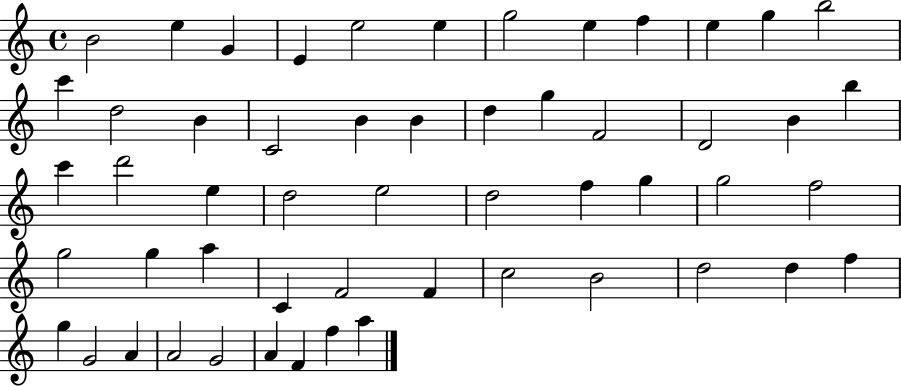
{
  \clef treble
  \time 4/4
  \defaultTimeSignature
  \key c \major
  b'2 e''4 g'4 | e'4 e''2 e''4 | g''2 e''4 f''4 | e''4 g''4 b''2 | \break c'''4 d''2 b'4 | c'2 b'4 b'4 | d''4 g''4 f'2 | d'2 b'4 b''4 | \break c'''4 d'''2 e''4 | d''2 e''2 | d''2 f''4 g''4 | g''2 f''2 | \break g''2 g''4 a''4 | c'4 f'2 f'4 | c''2 b'2 | d''2 d''4 f''4 | \break g''4 g'2 a'4 | a'2 g'2 | a'4 f'4 f''4 a''4 | \bar "|."
}